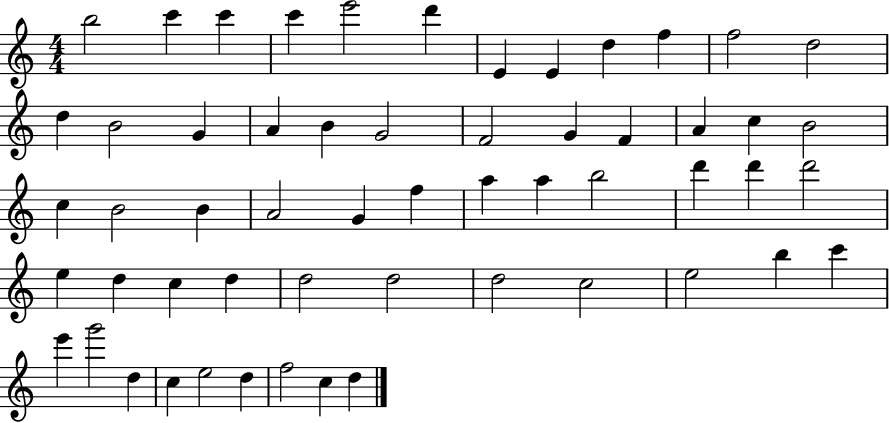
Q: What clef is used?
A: treble